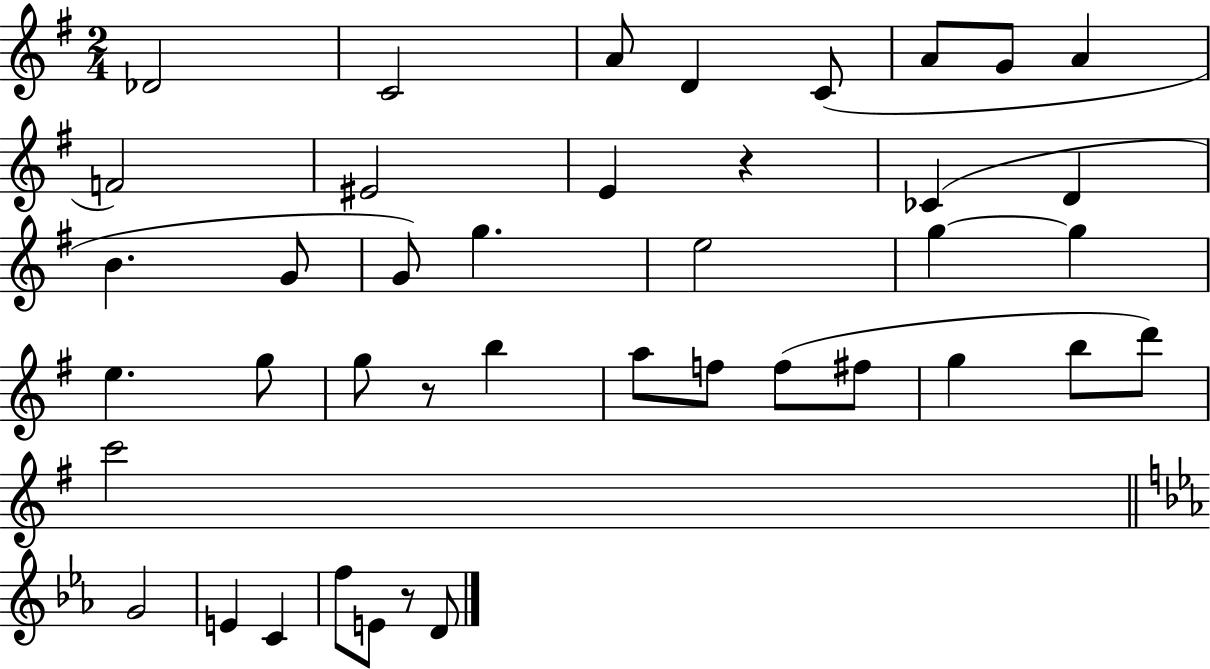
Db4/h C4/h A4/e D4/q C4/e A4/e G4/e A4/q F4/h E#4/h E4/q R/q Cb4/q D4/q B4/q. G4/e G4/e G5/q. E5/h G5/q G5/q E5/q. G5/e G5/e R/e B5/q A5/e F5/e F5/e F#5/e G5/q B5/e D6/e C6/h G4/h E4/q C4/q F5/e E4/e R/e D4/e